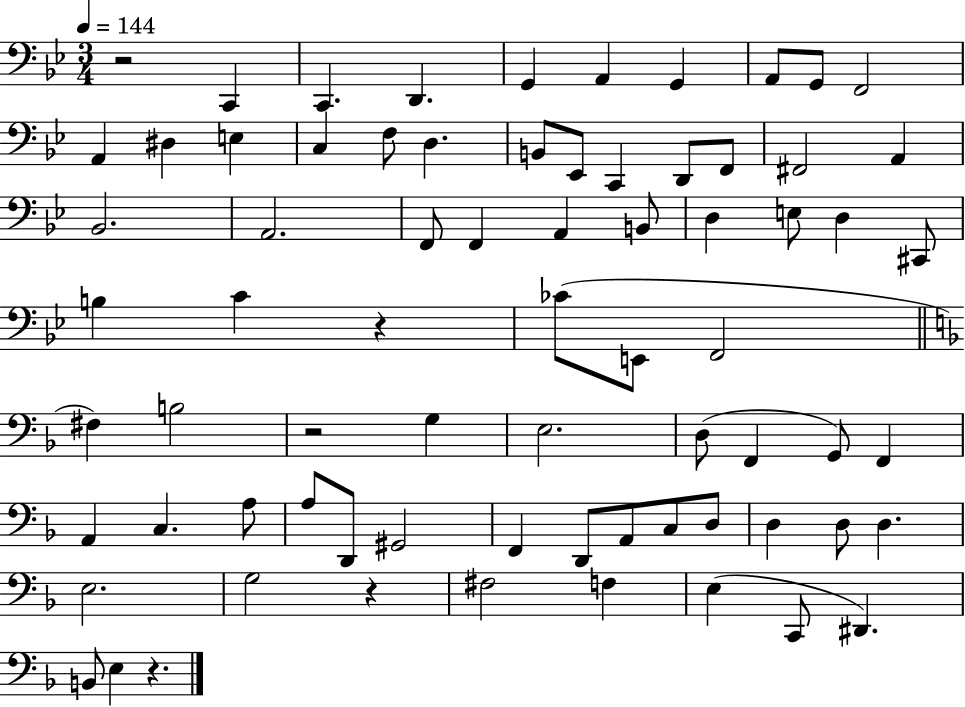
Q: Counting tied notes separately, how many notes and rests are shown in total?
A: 73